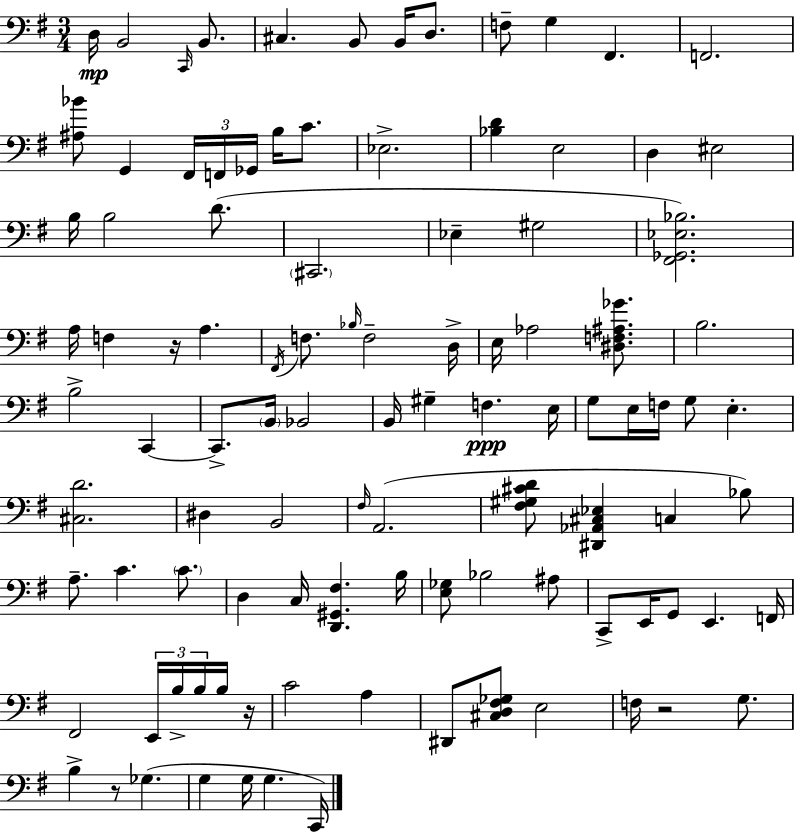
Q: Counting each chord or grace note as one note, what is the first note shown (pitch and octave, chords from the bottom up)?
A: D3